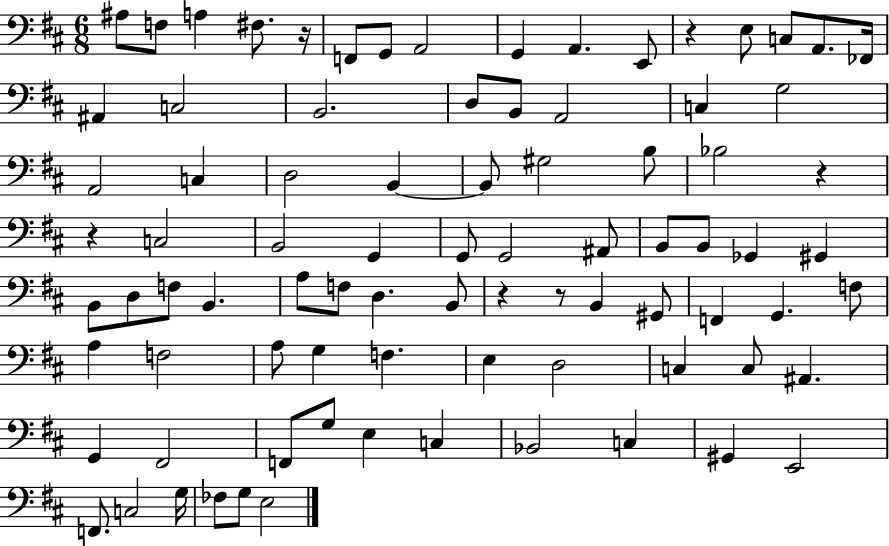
A#3/e F3/e A3/q F#3/e. R/s F2/e G2/e A2/h G2/q A2/q. E2/e R/q E3/e C3/e A2/e. Fb2/s A#2/q C3/h B2/h. D3/e B2/e A2/h C3/q G3/h A2/h C3/q D3/h B2/q B2/e G#3/h B3/e Bb3/h R/q R/q C3/h B2/h G2/q G2/e G2/h A#2/e B2/e B2/e Gb2/q G#2/q B2/e D3/e F3/e B2/q. A3/e F3/e D3/q. B2/e R/q R/e B2/q G#2/e F2/q G2/q. F3/e A3/q F3/h A3/e G3/q F3/q. E3/q D3/h C3/q C3/e A#2/q. G2/q F#2/h F2/e G3/e E3/q C3/q Bb2/h C3/q G#2/q E2/h F2/e. C3/h G3/s Fb3/e G3/e E3/h